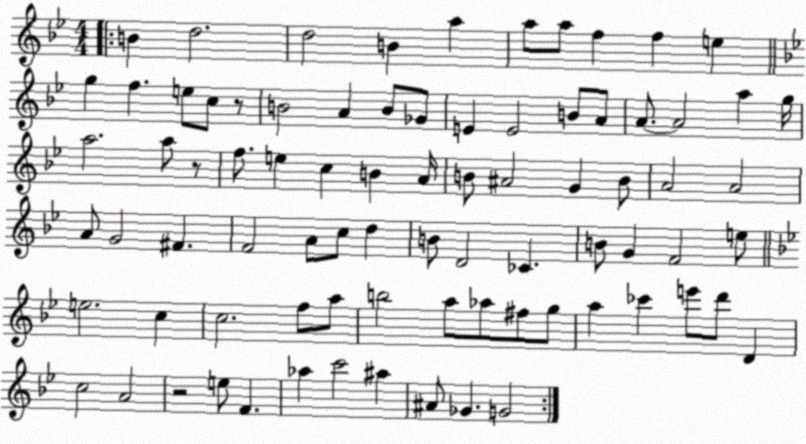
X:1
T:
M:4/4
L:1/8
K:Bb
|: =B2 d6 | d4 =B2 a2 | a a f2 f2 =e2 ||
K:Bb
g2 f3 =e c z | =B4 A2 =B _G | =E2 =E4 =B A | A3/2- A4 a2 g/2 |
a6 a z | f3/2 =e2 c2 =B2 A/2 | =B ^A4 G2 =B | A4 A4 |
A G4 ^F3 | F4 A c d2 | =B D4 _C3 | =B G2 F4 =e ||
K:Bb
=e6 c2 | c6 f a | =b4 a _a ^f g | a2 _c'2 =e' d' D2 |
c4 A4 | z4 =e F3 | _a2 c'4 ^a2 | ^A _G3 =G4 :|